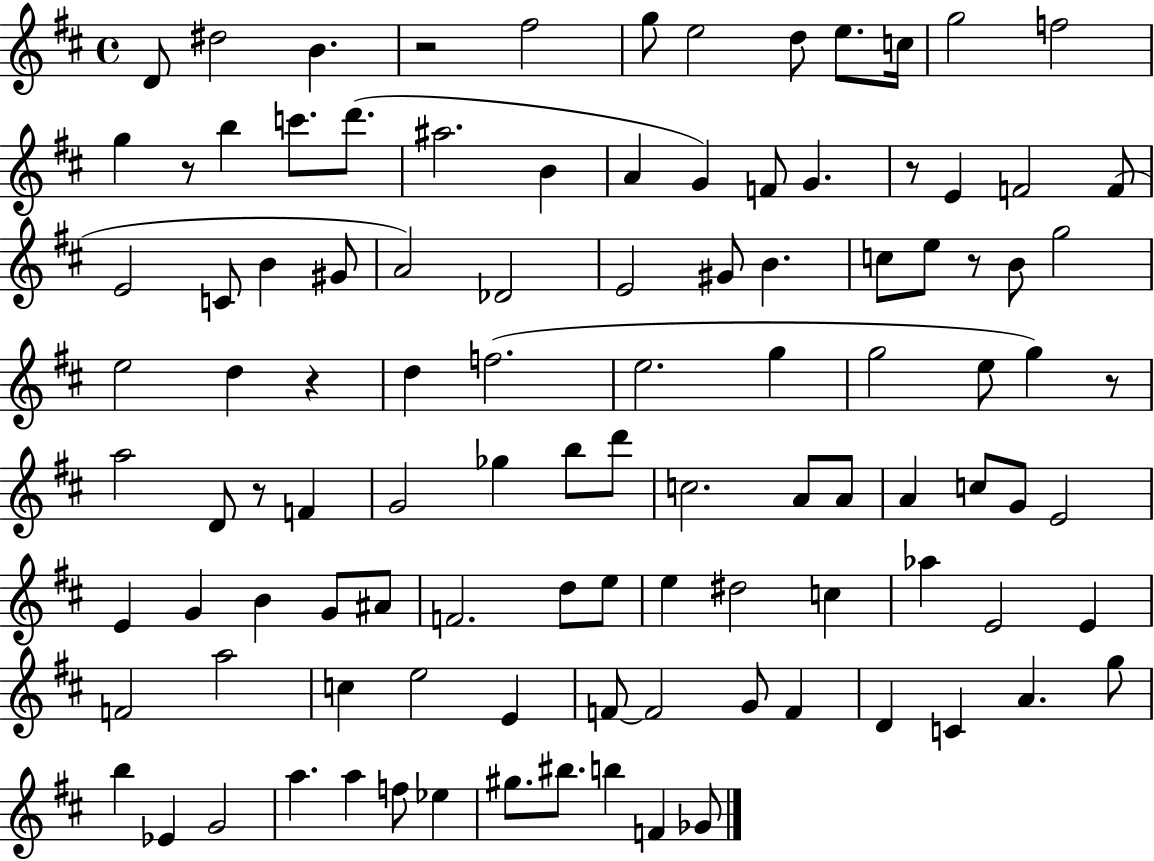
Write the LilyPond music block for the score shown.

{
  \clef treble
  \time 4/4
  \defaultTimeSignature
  \key d \major
  d'8 dis''2 b'4. | r2 fis''2 | g''8 e''2 d''8 e''8. c''16 | g''2 f''2 | \break g''4 r8 b''4 c'''8. d'''8.( | ais''2. b'4 | a'4 g'4) f'8 g'4. | r8 e'4 f'2 f'8( | \break e'2 c'8 b'4 gis'8 | a'2) des'2 | e'2 gis'8 b'4. | c''8 e''8 r8 b'8 g''2 | \break e''2 d''4 r4 | d''4 f''2.( | e''2. g''4 | g''2 e''8 g''4) r8 | \break a''2 d'8 r8 f'4 | g'2 ges''4 b''8 d'''8 | c''2. a'8 a'8 | a'4 c''8 g'8 e'2 | \break e'4 g'4 b'4 g'8 ais'8 | f'2. d''8 e''8 | e''4 dis''2 c''4 | aes''4 e'2 e'4 | \break f'2 a''2 | c''4 e''2 e'4 | f'8~ f'2 g'8 f'4 | d'4 c'4 a'4. g''8 | \break b''4 ees'4 g'2 | a''4. a''4 f''8 ees''4 | gis''8. bis''8. b''4 f'4 ges'8 | \bar "|."
}